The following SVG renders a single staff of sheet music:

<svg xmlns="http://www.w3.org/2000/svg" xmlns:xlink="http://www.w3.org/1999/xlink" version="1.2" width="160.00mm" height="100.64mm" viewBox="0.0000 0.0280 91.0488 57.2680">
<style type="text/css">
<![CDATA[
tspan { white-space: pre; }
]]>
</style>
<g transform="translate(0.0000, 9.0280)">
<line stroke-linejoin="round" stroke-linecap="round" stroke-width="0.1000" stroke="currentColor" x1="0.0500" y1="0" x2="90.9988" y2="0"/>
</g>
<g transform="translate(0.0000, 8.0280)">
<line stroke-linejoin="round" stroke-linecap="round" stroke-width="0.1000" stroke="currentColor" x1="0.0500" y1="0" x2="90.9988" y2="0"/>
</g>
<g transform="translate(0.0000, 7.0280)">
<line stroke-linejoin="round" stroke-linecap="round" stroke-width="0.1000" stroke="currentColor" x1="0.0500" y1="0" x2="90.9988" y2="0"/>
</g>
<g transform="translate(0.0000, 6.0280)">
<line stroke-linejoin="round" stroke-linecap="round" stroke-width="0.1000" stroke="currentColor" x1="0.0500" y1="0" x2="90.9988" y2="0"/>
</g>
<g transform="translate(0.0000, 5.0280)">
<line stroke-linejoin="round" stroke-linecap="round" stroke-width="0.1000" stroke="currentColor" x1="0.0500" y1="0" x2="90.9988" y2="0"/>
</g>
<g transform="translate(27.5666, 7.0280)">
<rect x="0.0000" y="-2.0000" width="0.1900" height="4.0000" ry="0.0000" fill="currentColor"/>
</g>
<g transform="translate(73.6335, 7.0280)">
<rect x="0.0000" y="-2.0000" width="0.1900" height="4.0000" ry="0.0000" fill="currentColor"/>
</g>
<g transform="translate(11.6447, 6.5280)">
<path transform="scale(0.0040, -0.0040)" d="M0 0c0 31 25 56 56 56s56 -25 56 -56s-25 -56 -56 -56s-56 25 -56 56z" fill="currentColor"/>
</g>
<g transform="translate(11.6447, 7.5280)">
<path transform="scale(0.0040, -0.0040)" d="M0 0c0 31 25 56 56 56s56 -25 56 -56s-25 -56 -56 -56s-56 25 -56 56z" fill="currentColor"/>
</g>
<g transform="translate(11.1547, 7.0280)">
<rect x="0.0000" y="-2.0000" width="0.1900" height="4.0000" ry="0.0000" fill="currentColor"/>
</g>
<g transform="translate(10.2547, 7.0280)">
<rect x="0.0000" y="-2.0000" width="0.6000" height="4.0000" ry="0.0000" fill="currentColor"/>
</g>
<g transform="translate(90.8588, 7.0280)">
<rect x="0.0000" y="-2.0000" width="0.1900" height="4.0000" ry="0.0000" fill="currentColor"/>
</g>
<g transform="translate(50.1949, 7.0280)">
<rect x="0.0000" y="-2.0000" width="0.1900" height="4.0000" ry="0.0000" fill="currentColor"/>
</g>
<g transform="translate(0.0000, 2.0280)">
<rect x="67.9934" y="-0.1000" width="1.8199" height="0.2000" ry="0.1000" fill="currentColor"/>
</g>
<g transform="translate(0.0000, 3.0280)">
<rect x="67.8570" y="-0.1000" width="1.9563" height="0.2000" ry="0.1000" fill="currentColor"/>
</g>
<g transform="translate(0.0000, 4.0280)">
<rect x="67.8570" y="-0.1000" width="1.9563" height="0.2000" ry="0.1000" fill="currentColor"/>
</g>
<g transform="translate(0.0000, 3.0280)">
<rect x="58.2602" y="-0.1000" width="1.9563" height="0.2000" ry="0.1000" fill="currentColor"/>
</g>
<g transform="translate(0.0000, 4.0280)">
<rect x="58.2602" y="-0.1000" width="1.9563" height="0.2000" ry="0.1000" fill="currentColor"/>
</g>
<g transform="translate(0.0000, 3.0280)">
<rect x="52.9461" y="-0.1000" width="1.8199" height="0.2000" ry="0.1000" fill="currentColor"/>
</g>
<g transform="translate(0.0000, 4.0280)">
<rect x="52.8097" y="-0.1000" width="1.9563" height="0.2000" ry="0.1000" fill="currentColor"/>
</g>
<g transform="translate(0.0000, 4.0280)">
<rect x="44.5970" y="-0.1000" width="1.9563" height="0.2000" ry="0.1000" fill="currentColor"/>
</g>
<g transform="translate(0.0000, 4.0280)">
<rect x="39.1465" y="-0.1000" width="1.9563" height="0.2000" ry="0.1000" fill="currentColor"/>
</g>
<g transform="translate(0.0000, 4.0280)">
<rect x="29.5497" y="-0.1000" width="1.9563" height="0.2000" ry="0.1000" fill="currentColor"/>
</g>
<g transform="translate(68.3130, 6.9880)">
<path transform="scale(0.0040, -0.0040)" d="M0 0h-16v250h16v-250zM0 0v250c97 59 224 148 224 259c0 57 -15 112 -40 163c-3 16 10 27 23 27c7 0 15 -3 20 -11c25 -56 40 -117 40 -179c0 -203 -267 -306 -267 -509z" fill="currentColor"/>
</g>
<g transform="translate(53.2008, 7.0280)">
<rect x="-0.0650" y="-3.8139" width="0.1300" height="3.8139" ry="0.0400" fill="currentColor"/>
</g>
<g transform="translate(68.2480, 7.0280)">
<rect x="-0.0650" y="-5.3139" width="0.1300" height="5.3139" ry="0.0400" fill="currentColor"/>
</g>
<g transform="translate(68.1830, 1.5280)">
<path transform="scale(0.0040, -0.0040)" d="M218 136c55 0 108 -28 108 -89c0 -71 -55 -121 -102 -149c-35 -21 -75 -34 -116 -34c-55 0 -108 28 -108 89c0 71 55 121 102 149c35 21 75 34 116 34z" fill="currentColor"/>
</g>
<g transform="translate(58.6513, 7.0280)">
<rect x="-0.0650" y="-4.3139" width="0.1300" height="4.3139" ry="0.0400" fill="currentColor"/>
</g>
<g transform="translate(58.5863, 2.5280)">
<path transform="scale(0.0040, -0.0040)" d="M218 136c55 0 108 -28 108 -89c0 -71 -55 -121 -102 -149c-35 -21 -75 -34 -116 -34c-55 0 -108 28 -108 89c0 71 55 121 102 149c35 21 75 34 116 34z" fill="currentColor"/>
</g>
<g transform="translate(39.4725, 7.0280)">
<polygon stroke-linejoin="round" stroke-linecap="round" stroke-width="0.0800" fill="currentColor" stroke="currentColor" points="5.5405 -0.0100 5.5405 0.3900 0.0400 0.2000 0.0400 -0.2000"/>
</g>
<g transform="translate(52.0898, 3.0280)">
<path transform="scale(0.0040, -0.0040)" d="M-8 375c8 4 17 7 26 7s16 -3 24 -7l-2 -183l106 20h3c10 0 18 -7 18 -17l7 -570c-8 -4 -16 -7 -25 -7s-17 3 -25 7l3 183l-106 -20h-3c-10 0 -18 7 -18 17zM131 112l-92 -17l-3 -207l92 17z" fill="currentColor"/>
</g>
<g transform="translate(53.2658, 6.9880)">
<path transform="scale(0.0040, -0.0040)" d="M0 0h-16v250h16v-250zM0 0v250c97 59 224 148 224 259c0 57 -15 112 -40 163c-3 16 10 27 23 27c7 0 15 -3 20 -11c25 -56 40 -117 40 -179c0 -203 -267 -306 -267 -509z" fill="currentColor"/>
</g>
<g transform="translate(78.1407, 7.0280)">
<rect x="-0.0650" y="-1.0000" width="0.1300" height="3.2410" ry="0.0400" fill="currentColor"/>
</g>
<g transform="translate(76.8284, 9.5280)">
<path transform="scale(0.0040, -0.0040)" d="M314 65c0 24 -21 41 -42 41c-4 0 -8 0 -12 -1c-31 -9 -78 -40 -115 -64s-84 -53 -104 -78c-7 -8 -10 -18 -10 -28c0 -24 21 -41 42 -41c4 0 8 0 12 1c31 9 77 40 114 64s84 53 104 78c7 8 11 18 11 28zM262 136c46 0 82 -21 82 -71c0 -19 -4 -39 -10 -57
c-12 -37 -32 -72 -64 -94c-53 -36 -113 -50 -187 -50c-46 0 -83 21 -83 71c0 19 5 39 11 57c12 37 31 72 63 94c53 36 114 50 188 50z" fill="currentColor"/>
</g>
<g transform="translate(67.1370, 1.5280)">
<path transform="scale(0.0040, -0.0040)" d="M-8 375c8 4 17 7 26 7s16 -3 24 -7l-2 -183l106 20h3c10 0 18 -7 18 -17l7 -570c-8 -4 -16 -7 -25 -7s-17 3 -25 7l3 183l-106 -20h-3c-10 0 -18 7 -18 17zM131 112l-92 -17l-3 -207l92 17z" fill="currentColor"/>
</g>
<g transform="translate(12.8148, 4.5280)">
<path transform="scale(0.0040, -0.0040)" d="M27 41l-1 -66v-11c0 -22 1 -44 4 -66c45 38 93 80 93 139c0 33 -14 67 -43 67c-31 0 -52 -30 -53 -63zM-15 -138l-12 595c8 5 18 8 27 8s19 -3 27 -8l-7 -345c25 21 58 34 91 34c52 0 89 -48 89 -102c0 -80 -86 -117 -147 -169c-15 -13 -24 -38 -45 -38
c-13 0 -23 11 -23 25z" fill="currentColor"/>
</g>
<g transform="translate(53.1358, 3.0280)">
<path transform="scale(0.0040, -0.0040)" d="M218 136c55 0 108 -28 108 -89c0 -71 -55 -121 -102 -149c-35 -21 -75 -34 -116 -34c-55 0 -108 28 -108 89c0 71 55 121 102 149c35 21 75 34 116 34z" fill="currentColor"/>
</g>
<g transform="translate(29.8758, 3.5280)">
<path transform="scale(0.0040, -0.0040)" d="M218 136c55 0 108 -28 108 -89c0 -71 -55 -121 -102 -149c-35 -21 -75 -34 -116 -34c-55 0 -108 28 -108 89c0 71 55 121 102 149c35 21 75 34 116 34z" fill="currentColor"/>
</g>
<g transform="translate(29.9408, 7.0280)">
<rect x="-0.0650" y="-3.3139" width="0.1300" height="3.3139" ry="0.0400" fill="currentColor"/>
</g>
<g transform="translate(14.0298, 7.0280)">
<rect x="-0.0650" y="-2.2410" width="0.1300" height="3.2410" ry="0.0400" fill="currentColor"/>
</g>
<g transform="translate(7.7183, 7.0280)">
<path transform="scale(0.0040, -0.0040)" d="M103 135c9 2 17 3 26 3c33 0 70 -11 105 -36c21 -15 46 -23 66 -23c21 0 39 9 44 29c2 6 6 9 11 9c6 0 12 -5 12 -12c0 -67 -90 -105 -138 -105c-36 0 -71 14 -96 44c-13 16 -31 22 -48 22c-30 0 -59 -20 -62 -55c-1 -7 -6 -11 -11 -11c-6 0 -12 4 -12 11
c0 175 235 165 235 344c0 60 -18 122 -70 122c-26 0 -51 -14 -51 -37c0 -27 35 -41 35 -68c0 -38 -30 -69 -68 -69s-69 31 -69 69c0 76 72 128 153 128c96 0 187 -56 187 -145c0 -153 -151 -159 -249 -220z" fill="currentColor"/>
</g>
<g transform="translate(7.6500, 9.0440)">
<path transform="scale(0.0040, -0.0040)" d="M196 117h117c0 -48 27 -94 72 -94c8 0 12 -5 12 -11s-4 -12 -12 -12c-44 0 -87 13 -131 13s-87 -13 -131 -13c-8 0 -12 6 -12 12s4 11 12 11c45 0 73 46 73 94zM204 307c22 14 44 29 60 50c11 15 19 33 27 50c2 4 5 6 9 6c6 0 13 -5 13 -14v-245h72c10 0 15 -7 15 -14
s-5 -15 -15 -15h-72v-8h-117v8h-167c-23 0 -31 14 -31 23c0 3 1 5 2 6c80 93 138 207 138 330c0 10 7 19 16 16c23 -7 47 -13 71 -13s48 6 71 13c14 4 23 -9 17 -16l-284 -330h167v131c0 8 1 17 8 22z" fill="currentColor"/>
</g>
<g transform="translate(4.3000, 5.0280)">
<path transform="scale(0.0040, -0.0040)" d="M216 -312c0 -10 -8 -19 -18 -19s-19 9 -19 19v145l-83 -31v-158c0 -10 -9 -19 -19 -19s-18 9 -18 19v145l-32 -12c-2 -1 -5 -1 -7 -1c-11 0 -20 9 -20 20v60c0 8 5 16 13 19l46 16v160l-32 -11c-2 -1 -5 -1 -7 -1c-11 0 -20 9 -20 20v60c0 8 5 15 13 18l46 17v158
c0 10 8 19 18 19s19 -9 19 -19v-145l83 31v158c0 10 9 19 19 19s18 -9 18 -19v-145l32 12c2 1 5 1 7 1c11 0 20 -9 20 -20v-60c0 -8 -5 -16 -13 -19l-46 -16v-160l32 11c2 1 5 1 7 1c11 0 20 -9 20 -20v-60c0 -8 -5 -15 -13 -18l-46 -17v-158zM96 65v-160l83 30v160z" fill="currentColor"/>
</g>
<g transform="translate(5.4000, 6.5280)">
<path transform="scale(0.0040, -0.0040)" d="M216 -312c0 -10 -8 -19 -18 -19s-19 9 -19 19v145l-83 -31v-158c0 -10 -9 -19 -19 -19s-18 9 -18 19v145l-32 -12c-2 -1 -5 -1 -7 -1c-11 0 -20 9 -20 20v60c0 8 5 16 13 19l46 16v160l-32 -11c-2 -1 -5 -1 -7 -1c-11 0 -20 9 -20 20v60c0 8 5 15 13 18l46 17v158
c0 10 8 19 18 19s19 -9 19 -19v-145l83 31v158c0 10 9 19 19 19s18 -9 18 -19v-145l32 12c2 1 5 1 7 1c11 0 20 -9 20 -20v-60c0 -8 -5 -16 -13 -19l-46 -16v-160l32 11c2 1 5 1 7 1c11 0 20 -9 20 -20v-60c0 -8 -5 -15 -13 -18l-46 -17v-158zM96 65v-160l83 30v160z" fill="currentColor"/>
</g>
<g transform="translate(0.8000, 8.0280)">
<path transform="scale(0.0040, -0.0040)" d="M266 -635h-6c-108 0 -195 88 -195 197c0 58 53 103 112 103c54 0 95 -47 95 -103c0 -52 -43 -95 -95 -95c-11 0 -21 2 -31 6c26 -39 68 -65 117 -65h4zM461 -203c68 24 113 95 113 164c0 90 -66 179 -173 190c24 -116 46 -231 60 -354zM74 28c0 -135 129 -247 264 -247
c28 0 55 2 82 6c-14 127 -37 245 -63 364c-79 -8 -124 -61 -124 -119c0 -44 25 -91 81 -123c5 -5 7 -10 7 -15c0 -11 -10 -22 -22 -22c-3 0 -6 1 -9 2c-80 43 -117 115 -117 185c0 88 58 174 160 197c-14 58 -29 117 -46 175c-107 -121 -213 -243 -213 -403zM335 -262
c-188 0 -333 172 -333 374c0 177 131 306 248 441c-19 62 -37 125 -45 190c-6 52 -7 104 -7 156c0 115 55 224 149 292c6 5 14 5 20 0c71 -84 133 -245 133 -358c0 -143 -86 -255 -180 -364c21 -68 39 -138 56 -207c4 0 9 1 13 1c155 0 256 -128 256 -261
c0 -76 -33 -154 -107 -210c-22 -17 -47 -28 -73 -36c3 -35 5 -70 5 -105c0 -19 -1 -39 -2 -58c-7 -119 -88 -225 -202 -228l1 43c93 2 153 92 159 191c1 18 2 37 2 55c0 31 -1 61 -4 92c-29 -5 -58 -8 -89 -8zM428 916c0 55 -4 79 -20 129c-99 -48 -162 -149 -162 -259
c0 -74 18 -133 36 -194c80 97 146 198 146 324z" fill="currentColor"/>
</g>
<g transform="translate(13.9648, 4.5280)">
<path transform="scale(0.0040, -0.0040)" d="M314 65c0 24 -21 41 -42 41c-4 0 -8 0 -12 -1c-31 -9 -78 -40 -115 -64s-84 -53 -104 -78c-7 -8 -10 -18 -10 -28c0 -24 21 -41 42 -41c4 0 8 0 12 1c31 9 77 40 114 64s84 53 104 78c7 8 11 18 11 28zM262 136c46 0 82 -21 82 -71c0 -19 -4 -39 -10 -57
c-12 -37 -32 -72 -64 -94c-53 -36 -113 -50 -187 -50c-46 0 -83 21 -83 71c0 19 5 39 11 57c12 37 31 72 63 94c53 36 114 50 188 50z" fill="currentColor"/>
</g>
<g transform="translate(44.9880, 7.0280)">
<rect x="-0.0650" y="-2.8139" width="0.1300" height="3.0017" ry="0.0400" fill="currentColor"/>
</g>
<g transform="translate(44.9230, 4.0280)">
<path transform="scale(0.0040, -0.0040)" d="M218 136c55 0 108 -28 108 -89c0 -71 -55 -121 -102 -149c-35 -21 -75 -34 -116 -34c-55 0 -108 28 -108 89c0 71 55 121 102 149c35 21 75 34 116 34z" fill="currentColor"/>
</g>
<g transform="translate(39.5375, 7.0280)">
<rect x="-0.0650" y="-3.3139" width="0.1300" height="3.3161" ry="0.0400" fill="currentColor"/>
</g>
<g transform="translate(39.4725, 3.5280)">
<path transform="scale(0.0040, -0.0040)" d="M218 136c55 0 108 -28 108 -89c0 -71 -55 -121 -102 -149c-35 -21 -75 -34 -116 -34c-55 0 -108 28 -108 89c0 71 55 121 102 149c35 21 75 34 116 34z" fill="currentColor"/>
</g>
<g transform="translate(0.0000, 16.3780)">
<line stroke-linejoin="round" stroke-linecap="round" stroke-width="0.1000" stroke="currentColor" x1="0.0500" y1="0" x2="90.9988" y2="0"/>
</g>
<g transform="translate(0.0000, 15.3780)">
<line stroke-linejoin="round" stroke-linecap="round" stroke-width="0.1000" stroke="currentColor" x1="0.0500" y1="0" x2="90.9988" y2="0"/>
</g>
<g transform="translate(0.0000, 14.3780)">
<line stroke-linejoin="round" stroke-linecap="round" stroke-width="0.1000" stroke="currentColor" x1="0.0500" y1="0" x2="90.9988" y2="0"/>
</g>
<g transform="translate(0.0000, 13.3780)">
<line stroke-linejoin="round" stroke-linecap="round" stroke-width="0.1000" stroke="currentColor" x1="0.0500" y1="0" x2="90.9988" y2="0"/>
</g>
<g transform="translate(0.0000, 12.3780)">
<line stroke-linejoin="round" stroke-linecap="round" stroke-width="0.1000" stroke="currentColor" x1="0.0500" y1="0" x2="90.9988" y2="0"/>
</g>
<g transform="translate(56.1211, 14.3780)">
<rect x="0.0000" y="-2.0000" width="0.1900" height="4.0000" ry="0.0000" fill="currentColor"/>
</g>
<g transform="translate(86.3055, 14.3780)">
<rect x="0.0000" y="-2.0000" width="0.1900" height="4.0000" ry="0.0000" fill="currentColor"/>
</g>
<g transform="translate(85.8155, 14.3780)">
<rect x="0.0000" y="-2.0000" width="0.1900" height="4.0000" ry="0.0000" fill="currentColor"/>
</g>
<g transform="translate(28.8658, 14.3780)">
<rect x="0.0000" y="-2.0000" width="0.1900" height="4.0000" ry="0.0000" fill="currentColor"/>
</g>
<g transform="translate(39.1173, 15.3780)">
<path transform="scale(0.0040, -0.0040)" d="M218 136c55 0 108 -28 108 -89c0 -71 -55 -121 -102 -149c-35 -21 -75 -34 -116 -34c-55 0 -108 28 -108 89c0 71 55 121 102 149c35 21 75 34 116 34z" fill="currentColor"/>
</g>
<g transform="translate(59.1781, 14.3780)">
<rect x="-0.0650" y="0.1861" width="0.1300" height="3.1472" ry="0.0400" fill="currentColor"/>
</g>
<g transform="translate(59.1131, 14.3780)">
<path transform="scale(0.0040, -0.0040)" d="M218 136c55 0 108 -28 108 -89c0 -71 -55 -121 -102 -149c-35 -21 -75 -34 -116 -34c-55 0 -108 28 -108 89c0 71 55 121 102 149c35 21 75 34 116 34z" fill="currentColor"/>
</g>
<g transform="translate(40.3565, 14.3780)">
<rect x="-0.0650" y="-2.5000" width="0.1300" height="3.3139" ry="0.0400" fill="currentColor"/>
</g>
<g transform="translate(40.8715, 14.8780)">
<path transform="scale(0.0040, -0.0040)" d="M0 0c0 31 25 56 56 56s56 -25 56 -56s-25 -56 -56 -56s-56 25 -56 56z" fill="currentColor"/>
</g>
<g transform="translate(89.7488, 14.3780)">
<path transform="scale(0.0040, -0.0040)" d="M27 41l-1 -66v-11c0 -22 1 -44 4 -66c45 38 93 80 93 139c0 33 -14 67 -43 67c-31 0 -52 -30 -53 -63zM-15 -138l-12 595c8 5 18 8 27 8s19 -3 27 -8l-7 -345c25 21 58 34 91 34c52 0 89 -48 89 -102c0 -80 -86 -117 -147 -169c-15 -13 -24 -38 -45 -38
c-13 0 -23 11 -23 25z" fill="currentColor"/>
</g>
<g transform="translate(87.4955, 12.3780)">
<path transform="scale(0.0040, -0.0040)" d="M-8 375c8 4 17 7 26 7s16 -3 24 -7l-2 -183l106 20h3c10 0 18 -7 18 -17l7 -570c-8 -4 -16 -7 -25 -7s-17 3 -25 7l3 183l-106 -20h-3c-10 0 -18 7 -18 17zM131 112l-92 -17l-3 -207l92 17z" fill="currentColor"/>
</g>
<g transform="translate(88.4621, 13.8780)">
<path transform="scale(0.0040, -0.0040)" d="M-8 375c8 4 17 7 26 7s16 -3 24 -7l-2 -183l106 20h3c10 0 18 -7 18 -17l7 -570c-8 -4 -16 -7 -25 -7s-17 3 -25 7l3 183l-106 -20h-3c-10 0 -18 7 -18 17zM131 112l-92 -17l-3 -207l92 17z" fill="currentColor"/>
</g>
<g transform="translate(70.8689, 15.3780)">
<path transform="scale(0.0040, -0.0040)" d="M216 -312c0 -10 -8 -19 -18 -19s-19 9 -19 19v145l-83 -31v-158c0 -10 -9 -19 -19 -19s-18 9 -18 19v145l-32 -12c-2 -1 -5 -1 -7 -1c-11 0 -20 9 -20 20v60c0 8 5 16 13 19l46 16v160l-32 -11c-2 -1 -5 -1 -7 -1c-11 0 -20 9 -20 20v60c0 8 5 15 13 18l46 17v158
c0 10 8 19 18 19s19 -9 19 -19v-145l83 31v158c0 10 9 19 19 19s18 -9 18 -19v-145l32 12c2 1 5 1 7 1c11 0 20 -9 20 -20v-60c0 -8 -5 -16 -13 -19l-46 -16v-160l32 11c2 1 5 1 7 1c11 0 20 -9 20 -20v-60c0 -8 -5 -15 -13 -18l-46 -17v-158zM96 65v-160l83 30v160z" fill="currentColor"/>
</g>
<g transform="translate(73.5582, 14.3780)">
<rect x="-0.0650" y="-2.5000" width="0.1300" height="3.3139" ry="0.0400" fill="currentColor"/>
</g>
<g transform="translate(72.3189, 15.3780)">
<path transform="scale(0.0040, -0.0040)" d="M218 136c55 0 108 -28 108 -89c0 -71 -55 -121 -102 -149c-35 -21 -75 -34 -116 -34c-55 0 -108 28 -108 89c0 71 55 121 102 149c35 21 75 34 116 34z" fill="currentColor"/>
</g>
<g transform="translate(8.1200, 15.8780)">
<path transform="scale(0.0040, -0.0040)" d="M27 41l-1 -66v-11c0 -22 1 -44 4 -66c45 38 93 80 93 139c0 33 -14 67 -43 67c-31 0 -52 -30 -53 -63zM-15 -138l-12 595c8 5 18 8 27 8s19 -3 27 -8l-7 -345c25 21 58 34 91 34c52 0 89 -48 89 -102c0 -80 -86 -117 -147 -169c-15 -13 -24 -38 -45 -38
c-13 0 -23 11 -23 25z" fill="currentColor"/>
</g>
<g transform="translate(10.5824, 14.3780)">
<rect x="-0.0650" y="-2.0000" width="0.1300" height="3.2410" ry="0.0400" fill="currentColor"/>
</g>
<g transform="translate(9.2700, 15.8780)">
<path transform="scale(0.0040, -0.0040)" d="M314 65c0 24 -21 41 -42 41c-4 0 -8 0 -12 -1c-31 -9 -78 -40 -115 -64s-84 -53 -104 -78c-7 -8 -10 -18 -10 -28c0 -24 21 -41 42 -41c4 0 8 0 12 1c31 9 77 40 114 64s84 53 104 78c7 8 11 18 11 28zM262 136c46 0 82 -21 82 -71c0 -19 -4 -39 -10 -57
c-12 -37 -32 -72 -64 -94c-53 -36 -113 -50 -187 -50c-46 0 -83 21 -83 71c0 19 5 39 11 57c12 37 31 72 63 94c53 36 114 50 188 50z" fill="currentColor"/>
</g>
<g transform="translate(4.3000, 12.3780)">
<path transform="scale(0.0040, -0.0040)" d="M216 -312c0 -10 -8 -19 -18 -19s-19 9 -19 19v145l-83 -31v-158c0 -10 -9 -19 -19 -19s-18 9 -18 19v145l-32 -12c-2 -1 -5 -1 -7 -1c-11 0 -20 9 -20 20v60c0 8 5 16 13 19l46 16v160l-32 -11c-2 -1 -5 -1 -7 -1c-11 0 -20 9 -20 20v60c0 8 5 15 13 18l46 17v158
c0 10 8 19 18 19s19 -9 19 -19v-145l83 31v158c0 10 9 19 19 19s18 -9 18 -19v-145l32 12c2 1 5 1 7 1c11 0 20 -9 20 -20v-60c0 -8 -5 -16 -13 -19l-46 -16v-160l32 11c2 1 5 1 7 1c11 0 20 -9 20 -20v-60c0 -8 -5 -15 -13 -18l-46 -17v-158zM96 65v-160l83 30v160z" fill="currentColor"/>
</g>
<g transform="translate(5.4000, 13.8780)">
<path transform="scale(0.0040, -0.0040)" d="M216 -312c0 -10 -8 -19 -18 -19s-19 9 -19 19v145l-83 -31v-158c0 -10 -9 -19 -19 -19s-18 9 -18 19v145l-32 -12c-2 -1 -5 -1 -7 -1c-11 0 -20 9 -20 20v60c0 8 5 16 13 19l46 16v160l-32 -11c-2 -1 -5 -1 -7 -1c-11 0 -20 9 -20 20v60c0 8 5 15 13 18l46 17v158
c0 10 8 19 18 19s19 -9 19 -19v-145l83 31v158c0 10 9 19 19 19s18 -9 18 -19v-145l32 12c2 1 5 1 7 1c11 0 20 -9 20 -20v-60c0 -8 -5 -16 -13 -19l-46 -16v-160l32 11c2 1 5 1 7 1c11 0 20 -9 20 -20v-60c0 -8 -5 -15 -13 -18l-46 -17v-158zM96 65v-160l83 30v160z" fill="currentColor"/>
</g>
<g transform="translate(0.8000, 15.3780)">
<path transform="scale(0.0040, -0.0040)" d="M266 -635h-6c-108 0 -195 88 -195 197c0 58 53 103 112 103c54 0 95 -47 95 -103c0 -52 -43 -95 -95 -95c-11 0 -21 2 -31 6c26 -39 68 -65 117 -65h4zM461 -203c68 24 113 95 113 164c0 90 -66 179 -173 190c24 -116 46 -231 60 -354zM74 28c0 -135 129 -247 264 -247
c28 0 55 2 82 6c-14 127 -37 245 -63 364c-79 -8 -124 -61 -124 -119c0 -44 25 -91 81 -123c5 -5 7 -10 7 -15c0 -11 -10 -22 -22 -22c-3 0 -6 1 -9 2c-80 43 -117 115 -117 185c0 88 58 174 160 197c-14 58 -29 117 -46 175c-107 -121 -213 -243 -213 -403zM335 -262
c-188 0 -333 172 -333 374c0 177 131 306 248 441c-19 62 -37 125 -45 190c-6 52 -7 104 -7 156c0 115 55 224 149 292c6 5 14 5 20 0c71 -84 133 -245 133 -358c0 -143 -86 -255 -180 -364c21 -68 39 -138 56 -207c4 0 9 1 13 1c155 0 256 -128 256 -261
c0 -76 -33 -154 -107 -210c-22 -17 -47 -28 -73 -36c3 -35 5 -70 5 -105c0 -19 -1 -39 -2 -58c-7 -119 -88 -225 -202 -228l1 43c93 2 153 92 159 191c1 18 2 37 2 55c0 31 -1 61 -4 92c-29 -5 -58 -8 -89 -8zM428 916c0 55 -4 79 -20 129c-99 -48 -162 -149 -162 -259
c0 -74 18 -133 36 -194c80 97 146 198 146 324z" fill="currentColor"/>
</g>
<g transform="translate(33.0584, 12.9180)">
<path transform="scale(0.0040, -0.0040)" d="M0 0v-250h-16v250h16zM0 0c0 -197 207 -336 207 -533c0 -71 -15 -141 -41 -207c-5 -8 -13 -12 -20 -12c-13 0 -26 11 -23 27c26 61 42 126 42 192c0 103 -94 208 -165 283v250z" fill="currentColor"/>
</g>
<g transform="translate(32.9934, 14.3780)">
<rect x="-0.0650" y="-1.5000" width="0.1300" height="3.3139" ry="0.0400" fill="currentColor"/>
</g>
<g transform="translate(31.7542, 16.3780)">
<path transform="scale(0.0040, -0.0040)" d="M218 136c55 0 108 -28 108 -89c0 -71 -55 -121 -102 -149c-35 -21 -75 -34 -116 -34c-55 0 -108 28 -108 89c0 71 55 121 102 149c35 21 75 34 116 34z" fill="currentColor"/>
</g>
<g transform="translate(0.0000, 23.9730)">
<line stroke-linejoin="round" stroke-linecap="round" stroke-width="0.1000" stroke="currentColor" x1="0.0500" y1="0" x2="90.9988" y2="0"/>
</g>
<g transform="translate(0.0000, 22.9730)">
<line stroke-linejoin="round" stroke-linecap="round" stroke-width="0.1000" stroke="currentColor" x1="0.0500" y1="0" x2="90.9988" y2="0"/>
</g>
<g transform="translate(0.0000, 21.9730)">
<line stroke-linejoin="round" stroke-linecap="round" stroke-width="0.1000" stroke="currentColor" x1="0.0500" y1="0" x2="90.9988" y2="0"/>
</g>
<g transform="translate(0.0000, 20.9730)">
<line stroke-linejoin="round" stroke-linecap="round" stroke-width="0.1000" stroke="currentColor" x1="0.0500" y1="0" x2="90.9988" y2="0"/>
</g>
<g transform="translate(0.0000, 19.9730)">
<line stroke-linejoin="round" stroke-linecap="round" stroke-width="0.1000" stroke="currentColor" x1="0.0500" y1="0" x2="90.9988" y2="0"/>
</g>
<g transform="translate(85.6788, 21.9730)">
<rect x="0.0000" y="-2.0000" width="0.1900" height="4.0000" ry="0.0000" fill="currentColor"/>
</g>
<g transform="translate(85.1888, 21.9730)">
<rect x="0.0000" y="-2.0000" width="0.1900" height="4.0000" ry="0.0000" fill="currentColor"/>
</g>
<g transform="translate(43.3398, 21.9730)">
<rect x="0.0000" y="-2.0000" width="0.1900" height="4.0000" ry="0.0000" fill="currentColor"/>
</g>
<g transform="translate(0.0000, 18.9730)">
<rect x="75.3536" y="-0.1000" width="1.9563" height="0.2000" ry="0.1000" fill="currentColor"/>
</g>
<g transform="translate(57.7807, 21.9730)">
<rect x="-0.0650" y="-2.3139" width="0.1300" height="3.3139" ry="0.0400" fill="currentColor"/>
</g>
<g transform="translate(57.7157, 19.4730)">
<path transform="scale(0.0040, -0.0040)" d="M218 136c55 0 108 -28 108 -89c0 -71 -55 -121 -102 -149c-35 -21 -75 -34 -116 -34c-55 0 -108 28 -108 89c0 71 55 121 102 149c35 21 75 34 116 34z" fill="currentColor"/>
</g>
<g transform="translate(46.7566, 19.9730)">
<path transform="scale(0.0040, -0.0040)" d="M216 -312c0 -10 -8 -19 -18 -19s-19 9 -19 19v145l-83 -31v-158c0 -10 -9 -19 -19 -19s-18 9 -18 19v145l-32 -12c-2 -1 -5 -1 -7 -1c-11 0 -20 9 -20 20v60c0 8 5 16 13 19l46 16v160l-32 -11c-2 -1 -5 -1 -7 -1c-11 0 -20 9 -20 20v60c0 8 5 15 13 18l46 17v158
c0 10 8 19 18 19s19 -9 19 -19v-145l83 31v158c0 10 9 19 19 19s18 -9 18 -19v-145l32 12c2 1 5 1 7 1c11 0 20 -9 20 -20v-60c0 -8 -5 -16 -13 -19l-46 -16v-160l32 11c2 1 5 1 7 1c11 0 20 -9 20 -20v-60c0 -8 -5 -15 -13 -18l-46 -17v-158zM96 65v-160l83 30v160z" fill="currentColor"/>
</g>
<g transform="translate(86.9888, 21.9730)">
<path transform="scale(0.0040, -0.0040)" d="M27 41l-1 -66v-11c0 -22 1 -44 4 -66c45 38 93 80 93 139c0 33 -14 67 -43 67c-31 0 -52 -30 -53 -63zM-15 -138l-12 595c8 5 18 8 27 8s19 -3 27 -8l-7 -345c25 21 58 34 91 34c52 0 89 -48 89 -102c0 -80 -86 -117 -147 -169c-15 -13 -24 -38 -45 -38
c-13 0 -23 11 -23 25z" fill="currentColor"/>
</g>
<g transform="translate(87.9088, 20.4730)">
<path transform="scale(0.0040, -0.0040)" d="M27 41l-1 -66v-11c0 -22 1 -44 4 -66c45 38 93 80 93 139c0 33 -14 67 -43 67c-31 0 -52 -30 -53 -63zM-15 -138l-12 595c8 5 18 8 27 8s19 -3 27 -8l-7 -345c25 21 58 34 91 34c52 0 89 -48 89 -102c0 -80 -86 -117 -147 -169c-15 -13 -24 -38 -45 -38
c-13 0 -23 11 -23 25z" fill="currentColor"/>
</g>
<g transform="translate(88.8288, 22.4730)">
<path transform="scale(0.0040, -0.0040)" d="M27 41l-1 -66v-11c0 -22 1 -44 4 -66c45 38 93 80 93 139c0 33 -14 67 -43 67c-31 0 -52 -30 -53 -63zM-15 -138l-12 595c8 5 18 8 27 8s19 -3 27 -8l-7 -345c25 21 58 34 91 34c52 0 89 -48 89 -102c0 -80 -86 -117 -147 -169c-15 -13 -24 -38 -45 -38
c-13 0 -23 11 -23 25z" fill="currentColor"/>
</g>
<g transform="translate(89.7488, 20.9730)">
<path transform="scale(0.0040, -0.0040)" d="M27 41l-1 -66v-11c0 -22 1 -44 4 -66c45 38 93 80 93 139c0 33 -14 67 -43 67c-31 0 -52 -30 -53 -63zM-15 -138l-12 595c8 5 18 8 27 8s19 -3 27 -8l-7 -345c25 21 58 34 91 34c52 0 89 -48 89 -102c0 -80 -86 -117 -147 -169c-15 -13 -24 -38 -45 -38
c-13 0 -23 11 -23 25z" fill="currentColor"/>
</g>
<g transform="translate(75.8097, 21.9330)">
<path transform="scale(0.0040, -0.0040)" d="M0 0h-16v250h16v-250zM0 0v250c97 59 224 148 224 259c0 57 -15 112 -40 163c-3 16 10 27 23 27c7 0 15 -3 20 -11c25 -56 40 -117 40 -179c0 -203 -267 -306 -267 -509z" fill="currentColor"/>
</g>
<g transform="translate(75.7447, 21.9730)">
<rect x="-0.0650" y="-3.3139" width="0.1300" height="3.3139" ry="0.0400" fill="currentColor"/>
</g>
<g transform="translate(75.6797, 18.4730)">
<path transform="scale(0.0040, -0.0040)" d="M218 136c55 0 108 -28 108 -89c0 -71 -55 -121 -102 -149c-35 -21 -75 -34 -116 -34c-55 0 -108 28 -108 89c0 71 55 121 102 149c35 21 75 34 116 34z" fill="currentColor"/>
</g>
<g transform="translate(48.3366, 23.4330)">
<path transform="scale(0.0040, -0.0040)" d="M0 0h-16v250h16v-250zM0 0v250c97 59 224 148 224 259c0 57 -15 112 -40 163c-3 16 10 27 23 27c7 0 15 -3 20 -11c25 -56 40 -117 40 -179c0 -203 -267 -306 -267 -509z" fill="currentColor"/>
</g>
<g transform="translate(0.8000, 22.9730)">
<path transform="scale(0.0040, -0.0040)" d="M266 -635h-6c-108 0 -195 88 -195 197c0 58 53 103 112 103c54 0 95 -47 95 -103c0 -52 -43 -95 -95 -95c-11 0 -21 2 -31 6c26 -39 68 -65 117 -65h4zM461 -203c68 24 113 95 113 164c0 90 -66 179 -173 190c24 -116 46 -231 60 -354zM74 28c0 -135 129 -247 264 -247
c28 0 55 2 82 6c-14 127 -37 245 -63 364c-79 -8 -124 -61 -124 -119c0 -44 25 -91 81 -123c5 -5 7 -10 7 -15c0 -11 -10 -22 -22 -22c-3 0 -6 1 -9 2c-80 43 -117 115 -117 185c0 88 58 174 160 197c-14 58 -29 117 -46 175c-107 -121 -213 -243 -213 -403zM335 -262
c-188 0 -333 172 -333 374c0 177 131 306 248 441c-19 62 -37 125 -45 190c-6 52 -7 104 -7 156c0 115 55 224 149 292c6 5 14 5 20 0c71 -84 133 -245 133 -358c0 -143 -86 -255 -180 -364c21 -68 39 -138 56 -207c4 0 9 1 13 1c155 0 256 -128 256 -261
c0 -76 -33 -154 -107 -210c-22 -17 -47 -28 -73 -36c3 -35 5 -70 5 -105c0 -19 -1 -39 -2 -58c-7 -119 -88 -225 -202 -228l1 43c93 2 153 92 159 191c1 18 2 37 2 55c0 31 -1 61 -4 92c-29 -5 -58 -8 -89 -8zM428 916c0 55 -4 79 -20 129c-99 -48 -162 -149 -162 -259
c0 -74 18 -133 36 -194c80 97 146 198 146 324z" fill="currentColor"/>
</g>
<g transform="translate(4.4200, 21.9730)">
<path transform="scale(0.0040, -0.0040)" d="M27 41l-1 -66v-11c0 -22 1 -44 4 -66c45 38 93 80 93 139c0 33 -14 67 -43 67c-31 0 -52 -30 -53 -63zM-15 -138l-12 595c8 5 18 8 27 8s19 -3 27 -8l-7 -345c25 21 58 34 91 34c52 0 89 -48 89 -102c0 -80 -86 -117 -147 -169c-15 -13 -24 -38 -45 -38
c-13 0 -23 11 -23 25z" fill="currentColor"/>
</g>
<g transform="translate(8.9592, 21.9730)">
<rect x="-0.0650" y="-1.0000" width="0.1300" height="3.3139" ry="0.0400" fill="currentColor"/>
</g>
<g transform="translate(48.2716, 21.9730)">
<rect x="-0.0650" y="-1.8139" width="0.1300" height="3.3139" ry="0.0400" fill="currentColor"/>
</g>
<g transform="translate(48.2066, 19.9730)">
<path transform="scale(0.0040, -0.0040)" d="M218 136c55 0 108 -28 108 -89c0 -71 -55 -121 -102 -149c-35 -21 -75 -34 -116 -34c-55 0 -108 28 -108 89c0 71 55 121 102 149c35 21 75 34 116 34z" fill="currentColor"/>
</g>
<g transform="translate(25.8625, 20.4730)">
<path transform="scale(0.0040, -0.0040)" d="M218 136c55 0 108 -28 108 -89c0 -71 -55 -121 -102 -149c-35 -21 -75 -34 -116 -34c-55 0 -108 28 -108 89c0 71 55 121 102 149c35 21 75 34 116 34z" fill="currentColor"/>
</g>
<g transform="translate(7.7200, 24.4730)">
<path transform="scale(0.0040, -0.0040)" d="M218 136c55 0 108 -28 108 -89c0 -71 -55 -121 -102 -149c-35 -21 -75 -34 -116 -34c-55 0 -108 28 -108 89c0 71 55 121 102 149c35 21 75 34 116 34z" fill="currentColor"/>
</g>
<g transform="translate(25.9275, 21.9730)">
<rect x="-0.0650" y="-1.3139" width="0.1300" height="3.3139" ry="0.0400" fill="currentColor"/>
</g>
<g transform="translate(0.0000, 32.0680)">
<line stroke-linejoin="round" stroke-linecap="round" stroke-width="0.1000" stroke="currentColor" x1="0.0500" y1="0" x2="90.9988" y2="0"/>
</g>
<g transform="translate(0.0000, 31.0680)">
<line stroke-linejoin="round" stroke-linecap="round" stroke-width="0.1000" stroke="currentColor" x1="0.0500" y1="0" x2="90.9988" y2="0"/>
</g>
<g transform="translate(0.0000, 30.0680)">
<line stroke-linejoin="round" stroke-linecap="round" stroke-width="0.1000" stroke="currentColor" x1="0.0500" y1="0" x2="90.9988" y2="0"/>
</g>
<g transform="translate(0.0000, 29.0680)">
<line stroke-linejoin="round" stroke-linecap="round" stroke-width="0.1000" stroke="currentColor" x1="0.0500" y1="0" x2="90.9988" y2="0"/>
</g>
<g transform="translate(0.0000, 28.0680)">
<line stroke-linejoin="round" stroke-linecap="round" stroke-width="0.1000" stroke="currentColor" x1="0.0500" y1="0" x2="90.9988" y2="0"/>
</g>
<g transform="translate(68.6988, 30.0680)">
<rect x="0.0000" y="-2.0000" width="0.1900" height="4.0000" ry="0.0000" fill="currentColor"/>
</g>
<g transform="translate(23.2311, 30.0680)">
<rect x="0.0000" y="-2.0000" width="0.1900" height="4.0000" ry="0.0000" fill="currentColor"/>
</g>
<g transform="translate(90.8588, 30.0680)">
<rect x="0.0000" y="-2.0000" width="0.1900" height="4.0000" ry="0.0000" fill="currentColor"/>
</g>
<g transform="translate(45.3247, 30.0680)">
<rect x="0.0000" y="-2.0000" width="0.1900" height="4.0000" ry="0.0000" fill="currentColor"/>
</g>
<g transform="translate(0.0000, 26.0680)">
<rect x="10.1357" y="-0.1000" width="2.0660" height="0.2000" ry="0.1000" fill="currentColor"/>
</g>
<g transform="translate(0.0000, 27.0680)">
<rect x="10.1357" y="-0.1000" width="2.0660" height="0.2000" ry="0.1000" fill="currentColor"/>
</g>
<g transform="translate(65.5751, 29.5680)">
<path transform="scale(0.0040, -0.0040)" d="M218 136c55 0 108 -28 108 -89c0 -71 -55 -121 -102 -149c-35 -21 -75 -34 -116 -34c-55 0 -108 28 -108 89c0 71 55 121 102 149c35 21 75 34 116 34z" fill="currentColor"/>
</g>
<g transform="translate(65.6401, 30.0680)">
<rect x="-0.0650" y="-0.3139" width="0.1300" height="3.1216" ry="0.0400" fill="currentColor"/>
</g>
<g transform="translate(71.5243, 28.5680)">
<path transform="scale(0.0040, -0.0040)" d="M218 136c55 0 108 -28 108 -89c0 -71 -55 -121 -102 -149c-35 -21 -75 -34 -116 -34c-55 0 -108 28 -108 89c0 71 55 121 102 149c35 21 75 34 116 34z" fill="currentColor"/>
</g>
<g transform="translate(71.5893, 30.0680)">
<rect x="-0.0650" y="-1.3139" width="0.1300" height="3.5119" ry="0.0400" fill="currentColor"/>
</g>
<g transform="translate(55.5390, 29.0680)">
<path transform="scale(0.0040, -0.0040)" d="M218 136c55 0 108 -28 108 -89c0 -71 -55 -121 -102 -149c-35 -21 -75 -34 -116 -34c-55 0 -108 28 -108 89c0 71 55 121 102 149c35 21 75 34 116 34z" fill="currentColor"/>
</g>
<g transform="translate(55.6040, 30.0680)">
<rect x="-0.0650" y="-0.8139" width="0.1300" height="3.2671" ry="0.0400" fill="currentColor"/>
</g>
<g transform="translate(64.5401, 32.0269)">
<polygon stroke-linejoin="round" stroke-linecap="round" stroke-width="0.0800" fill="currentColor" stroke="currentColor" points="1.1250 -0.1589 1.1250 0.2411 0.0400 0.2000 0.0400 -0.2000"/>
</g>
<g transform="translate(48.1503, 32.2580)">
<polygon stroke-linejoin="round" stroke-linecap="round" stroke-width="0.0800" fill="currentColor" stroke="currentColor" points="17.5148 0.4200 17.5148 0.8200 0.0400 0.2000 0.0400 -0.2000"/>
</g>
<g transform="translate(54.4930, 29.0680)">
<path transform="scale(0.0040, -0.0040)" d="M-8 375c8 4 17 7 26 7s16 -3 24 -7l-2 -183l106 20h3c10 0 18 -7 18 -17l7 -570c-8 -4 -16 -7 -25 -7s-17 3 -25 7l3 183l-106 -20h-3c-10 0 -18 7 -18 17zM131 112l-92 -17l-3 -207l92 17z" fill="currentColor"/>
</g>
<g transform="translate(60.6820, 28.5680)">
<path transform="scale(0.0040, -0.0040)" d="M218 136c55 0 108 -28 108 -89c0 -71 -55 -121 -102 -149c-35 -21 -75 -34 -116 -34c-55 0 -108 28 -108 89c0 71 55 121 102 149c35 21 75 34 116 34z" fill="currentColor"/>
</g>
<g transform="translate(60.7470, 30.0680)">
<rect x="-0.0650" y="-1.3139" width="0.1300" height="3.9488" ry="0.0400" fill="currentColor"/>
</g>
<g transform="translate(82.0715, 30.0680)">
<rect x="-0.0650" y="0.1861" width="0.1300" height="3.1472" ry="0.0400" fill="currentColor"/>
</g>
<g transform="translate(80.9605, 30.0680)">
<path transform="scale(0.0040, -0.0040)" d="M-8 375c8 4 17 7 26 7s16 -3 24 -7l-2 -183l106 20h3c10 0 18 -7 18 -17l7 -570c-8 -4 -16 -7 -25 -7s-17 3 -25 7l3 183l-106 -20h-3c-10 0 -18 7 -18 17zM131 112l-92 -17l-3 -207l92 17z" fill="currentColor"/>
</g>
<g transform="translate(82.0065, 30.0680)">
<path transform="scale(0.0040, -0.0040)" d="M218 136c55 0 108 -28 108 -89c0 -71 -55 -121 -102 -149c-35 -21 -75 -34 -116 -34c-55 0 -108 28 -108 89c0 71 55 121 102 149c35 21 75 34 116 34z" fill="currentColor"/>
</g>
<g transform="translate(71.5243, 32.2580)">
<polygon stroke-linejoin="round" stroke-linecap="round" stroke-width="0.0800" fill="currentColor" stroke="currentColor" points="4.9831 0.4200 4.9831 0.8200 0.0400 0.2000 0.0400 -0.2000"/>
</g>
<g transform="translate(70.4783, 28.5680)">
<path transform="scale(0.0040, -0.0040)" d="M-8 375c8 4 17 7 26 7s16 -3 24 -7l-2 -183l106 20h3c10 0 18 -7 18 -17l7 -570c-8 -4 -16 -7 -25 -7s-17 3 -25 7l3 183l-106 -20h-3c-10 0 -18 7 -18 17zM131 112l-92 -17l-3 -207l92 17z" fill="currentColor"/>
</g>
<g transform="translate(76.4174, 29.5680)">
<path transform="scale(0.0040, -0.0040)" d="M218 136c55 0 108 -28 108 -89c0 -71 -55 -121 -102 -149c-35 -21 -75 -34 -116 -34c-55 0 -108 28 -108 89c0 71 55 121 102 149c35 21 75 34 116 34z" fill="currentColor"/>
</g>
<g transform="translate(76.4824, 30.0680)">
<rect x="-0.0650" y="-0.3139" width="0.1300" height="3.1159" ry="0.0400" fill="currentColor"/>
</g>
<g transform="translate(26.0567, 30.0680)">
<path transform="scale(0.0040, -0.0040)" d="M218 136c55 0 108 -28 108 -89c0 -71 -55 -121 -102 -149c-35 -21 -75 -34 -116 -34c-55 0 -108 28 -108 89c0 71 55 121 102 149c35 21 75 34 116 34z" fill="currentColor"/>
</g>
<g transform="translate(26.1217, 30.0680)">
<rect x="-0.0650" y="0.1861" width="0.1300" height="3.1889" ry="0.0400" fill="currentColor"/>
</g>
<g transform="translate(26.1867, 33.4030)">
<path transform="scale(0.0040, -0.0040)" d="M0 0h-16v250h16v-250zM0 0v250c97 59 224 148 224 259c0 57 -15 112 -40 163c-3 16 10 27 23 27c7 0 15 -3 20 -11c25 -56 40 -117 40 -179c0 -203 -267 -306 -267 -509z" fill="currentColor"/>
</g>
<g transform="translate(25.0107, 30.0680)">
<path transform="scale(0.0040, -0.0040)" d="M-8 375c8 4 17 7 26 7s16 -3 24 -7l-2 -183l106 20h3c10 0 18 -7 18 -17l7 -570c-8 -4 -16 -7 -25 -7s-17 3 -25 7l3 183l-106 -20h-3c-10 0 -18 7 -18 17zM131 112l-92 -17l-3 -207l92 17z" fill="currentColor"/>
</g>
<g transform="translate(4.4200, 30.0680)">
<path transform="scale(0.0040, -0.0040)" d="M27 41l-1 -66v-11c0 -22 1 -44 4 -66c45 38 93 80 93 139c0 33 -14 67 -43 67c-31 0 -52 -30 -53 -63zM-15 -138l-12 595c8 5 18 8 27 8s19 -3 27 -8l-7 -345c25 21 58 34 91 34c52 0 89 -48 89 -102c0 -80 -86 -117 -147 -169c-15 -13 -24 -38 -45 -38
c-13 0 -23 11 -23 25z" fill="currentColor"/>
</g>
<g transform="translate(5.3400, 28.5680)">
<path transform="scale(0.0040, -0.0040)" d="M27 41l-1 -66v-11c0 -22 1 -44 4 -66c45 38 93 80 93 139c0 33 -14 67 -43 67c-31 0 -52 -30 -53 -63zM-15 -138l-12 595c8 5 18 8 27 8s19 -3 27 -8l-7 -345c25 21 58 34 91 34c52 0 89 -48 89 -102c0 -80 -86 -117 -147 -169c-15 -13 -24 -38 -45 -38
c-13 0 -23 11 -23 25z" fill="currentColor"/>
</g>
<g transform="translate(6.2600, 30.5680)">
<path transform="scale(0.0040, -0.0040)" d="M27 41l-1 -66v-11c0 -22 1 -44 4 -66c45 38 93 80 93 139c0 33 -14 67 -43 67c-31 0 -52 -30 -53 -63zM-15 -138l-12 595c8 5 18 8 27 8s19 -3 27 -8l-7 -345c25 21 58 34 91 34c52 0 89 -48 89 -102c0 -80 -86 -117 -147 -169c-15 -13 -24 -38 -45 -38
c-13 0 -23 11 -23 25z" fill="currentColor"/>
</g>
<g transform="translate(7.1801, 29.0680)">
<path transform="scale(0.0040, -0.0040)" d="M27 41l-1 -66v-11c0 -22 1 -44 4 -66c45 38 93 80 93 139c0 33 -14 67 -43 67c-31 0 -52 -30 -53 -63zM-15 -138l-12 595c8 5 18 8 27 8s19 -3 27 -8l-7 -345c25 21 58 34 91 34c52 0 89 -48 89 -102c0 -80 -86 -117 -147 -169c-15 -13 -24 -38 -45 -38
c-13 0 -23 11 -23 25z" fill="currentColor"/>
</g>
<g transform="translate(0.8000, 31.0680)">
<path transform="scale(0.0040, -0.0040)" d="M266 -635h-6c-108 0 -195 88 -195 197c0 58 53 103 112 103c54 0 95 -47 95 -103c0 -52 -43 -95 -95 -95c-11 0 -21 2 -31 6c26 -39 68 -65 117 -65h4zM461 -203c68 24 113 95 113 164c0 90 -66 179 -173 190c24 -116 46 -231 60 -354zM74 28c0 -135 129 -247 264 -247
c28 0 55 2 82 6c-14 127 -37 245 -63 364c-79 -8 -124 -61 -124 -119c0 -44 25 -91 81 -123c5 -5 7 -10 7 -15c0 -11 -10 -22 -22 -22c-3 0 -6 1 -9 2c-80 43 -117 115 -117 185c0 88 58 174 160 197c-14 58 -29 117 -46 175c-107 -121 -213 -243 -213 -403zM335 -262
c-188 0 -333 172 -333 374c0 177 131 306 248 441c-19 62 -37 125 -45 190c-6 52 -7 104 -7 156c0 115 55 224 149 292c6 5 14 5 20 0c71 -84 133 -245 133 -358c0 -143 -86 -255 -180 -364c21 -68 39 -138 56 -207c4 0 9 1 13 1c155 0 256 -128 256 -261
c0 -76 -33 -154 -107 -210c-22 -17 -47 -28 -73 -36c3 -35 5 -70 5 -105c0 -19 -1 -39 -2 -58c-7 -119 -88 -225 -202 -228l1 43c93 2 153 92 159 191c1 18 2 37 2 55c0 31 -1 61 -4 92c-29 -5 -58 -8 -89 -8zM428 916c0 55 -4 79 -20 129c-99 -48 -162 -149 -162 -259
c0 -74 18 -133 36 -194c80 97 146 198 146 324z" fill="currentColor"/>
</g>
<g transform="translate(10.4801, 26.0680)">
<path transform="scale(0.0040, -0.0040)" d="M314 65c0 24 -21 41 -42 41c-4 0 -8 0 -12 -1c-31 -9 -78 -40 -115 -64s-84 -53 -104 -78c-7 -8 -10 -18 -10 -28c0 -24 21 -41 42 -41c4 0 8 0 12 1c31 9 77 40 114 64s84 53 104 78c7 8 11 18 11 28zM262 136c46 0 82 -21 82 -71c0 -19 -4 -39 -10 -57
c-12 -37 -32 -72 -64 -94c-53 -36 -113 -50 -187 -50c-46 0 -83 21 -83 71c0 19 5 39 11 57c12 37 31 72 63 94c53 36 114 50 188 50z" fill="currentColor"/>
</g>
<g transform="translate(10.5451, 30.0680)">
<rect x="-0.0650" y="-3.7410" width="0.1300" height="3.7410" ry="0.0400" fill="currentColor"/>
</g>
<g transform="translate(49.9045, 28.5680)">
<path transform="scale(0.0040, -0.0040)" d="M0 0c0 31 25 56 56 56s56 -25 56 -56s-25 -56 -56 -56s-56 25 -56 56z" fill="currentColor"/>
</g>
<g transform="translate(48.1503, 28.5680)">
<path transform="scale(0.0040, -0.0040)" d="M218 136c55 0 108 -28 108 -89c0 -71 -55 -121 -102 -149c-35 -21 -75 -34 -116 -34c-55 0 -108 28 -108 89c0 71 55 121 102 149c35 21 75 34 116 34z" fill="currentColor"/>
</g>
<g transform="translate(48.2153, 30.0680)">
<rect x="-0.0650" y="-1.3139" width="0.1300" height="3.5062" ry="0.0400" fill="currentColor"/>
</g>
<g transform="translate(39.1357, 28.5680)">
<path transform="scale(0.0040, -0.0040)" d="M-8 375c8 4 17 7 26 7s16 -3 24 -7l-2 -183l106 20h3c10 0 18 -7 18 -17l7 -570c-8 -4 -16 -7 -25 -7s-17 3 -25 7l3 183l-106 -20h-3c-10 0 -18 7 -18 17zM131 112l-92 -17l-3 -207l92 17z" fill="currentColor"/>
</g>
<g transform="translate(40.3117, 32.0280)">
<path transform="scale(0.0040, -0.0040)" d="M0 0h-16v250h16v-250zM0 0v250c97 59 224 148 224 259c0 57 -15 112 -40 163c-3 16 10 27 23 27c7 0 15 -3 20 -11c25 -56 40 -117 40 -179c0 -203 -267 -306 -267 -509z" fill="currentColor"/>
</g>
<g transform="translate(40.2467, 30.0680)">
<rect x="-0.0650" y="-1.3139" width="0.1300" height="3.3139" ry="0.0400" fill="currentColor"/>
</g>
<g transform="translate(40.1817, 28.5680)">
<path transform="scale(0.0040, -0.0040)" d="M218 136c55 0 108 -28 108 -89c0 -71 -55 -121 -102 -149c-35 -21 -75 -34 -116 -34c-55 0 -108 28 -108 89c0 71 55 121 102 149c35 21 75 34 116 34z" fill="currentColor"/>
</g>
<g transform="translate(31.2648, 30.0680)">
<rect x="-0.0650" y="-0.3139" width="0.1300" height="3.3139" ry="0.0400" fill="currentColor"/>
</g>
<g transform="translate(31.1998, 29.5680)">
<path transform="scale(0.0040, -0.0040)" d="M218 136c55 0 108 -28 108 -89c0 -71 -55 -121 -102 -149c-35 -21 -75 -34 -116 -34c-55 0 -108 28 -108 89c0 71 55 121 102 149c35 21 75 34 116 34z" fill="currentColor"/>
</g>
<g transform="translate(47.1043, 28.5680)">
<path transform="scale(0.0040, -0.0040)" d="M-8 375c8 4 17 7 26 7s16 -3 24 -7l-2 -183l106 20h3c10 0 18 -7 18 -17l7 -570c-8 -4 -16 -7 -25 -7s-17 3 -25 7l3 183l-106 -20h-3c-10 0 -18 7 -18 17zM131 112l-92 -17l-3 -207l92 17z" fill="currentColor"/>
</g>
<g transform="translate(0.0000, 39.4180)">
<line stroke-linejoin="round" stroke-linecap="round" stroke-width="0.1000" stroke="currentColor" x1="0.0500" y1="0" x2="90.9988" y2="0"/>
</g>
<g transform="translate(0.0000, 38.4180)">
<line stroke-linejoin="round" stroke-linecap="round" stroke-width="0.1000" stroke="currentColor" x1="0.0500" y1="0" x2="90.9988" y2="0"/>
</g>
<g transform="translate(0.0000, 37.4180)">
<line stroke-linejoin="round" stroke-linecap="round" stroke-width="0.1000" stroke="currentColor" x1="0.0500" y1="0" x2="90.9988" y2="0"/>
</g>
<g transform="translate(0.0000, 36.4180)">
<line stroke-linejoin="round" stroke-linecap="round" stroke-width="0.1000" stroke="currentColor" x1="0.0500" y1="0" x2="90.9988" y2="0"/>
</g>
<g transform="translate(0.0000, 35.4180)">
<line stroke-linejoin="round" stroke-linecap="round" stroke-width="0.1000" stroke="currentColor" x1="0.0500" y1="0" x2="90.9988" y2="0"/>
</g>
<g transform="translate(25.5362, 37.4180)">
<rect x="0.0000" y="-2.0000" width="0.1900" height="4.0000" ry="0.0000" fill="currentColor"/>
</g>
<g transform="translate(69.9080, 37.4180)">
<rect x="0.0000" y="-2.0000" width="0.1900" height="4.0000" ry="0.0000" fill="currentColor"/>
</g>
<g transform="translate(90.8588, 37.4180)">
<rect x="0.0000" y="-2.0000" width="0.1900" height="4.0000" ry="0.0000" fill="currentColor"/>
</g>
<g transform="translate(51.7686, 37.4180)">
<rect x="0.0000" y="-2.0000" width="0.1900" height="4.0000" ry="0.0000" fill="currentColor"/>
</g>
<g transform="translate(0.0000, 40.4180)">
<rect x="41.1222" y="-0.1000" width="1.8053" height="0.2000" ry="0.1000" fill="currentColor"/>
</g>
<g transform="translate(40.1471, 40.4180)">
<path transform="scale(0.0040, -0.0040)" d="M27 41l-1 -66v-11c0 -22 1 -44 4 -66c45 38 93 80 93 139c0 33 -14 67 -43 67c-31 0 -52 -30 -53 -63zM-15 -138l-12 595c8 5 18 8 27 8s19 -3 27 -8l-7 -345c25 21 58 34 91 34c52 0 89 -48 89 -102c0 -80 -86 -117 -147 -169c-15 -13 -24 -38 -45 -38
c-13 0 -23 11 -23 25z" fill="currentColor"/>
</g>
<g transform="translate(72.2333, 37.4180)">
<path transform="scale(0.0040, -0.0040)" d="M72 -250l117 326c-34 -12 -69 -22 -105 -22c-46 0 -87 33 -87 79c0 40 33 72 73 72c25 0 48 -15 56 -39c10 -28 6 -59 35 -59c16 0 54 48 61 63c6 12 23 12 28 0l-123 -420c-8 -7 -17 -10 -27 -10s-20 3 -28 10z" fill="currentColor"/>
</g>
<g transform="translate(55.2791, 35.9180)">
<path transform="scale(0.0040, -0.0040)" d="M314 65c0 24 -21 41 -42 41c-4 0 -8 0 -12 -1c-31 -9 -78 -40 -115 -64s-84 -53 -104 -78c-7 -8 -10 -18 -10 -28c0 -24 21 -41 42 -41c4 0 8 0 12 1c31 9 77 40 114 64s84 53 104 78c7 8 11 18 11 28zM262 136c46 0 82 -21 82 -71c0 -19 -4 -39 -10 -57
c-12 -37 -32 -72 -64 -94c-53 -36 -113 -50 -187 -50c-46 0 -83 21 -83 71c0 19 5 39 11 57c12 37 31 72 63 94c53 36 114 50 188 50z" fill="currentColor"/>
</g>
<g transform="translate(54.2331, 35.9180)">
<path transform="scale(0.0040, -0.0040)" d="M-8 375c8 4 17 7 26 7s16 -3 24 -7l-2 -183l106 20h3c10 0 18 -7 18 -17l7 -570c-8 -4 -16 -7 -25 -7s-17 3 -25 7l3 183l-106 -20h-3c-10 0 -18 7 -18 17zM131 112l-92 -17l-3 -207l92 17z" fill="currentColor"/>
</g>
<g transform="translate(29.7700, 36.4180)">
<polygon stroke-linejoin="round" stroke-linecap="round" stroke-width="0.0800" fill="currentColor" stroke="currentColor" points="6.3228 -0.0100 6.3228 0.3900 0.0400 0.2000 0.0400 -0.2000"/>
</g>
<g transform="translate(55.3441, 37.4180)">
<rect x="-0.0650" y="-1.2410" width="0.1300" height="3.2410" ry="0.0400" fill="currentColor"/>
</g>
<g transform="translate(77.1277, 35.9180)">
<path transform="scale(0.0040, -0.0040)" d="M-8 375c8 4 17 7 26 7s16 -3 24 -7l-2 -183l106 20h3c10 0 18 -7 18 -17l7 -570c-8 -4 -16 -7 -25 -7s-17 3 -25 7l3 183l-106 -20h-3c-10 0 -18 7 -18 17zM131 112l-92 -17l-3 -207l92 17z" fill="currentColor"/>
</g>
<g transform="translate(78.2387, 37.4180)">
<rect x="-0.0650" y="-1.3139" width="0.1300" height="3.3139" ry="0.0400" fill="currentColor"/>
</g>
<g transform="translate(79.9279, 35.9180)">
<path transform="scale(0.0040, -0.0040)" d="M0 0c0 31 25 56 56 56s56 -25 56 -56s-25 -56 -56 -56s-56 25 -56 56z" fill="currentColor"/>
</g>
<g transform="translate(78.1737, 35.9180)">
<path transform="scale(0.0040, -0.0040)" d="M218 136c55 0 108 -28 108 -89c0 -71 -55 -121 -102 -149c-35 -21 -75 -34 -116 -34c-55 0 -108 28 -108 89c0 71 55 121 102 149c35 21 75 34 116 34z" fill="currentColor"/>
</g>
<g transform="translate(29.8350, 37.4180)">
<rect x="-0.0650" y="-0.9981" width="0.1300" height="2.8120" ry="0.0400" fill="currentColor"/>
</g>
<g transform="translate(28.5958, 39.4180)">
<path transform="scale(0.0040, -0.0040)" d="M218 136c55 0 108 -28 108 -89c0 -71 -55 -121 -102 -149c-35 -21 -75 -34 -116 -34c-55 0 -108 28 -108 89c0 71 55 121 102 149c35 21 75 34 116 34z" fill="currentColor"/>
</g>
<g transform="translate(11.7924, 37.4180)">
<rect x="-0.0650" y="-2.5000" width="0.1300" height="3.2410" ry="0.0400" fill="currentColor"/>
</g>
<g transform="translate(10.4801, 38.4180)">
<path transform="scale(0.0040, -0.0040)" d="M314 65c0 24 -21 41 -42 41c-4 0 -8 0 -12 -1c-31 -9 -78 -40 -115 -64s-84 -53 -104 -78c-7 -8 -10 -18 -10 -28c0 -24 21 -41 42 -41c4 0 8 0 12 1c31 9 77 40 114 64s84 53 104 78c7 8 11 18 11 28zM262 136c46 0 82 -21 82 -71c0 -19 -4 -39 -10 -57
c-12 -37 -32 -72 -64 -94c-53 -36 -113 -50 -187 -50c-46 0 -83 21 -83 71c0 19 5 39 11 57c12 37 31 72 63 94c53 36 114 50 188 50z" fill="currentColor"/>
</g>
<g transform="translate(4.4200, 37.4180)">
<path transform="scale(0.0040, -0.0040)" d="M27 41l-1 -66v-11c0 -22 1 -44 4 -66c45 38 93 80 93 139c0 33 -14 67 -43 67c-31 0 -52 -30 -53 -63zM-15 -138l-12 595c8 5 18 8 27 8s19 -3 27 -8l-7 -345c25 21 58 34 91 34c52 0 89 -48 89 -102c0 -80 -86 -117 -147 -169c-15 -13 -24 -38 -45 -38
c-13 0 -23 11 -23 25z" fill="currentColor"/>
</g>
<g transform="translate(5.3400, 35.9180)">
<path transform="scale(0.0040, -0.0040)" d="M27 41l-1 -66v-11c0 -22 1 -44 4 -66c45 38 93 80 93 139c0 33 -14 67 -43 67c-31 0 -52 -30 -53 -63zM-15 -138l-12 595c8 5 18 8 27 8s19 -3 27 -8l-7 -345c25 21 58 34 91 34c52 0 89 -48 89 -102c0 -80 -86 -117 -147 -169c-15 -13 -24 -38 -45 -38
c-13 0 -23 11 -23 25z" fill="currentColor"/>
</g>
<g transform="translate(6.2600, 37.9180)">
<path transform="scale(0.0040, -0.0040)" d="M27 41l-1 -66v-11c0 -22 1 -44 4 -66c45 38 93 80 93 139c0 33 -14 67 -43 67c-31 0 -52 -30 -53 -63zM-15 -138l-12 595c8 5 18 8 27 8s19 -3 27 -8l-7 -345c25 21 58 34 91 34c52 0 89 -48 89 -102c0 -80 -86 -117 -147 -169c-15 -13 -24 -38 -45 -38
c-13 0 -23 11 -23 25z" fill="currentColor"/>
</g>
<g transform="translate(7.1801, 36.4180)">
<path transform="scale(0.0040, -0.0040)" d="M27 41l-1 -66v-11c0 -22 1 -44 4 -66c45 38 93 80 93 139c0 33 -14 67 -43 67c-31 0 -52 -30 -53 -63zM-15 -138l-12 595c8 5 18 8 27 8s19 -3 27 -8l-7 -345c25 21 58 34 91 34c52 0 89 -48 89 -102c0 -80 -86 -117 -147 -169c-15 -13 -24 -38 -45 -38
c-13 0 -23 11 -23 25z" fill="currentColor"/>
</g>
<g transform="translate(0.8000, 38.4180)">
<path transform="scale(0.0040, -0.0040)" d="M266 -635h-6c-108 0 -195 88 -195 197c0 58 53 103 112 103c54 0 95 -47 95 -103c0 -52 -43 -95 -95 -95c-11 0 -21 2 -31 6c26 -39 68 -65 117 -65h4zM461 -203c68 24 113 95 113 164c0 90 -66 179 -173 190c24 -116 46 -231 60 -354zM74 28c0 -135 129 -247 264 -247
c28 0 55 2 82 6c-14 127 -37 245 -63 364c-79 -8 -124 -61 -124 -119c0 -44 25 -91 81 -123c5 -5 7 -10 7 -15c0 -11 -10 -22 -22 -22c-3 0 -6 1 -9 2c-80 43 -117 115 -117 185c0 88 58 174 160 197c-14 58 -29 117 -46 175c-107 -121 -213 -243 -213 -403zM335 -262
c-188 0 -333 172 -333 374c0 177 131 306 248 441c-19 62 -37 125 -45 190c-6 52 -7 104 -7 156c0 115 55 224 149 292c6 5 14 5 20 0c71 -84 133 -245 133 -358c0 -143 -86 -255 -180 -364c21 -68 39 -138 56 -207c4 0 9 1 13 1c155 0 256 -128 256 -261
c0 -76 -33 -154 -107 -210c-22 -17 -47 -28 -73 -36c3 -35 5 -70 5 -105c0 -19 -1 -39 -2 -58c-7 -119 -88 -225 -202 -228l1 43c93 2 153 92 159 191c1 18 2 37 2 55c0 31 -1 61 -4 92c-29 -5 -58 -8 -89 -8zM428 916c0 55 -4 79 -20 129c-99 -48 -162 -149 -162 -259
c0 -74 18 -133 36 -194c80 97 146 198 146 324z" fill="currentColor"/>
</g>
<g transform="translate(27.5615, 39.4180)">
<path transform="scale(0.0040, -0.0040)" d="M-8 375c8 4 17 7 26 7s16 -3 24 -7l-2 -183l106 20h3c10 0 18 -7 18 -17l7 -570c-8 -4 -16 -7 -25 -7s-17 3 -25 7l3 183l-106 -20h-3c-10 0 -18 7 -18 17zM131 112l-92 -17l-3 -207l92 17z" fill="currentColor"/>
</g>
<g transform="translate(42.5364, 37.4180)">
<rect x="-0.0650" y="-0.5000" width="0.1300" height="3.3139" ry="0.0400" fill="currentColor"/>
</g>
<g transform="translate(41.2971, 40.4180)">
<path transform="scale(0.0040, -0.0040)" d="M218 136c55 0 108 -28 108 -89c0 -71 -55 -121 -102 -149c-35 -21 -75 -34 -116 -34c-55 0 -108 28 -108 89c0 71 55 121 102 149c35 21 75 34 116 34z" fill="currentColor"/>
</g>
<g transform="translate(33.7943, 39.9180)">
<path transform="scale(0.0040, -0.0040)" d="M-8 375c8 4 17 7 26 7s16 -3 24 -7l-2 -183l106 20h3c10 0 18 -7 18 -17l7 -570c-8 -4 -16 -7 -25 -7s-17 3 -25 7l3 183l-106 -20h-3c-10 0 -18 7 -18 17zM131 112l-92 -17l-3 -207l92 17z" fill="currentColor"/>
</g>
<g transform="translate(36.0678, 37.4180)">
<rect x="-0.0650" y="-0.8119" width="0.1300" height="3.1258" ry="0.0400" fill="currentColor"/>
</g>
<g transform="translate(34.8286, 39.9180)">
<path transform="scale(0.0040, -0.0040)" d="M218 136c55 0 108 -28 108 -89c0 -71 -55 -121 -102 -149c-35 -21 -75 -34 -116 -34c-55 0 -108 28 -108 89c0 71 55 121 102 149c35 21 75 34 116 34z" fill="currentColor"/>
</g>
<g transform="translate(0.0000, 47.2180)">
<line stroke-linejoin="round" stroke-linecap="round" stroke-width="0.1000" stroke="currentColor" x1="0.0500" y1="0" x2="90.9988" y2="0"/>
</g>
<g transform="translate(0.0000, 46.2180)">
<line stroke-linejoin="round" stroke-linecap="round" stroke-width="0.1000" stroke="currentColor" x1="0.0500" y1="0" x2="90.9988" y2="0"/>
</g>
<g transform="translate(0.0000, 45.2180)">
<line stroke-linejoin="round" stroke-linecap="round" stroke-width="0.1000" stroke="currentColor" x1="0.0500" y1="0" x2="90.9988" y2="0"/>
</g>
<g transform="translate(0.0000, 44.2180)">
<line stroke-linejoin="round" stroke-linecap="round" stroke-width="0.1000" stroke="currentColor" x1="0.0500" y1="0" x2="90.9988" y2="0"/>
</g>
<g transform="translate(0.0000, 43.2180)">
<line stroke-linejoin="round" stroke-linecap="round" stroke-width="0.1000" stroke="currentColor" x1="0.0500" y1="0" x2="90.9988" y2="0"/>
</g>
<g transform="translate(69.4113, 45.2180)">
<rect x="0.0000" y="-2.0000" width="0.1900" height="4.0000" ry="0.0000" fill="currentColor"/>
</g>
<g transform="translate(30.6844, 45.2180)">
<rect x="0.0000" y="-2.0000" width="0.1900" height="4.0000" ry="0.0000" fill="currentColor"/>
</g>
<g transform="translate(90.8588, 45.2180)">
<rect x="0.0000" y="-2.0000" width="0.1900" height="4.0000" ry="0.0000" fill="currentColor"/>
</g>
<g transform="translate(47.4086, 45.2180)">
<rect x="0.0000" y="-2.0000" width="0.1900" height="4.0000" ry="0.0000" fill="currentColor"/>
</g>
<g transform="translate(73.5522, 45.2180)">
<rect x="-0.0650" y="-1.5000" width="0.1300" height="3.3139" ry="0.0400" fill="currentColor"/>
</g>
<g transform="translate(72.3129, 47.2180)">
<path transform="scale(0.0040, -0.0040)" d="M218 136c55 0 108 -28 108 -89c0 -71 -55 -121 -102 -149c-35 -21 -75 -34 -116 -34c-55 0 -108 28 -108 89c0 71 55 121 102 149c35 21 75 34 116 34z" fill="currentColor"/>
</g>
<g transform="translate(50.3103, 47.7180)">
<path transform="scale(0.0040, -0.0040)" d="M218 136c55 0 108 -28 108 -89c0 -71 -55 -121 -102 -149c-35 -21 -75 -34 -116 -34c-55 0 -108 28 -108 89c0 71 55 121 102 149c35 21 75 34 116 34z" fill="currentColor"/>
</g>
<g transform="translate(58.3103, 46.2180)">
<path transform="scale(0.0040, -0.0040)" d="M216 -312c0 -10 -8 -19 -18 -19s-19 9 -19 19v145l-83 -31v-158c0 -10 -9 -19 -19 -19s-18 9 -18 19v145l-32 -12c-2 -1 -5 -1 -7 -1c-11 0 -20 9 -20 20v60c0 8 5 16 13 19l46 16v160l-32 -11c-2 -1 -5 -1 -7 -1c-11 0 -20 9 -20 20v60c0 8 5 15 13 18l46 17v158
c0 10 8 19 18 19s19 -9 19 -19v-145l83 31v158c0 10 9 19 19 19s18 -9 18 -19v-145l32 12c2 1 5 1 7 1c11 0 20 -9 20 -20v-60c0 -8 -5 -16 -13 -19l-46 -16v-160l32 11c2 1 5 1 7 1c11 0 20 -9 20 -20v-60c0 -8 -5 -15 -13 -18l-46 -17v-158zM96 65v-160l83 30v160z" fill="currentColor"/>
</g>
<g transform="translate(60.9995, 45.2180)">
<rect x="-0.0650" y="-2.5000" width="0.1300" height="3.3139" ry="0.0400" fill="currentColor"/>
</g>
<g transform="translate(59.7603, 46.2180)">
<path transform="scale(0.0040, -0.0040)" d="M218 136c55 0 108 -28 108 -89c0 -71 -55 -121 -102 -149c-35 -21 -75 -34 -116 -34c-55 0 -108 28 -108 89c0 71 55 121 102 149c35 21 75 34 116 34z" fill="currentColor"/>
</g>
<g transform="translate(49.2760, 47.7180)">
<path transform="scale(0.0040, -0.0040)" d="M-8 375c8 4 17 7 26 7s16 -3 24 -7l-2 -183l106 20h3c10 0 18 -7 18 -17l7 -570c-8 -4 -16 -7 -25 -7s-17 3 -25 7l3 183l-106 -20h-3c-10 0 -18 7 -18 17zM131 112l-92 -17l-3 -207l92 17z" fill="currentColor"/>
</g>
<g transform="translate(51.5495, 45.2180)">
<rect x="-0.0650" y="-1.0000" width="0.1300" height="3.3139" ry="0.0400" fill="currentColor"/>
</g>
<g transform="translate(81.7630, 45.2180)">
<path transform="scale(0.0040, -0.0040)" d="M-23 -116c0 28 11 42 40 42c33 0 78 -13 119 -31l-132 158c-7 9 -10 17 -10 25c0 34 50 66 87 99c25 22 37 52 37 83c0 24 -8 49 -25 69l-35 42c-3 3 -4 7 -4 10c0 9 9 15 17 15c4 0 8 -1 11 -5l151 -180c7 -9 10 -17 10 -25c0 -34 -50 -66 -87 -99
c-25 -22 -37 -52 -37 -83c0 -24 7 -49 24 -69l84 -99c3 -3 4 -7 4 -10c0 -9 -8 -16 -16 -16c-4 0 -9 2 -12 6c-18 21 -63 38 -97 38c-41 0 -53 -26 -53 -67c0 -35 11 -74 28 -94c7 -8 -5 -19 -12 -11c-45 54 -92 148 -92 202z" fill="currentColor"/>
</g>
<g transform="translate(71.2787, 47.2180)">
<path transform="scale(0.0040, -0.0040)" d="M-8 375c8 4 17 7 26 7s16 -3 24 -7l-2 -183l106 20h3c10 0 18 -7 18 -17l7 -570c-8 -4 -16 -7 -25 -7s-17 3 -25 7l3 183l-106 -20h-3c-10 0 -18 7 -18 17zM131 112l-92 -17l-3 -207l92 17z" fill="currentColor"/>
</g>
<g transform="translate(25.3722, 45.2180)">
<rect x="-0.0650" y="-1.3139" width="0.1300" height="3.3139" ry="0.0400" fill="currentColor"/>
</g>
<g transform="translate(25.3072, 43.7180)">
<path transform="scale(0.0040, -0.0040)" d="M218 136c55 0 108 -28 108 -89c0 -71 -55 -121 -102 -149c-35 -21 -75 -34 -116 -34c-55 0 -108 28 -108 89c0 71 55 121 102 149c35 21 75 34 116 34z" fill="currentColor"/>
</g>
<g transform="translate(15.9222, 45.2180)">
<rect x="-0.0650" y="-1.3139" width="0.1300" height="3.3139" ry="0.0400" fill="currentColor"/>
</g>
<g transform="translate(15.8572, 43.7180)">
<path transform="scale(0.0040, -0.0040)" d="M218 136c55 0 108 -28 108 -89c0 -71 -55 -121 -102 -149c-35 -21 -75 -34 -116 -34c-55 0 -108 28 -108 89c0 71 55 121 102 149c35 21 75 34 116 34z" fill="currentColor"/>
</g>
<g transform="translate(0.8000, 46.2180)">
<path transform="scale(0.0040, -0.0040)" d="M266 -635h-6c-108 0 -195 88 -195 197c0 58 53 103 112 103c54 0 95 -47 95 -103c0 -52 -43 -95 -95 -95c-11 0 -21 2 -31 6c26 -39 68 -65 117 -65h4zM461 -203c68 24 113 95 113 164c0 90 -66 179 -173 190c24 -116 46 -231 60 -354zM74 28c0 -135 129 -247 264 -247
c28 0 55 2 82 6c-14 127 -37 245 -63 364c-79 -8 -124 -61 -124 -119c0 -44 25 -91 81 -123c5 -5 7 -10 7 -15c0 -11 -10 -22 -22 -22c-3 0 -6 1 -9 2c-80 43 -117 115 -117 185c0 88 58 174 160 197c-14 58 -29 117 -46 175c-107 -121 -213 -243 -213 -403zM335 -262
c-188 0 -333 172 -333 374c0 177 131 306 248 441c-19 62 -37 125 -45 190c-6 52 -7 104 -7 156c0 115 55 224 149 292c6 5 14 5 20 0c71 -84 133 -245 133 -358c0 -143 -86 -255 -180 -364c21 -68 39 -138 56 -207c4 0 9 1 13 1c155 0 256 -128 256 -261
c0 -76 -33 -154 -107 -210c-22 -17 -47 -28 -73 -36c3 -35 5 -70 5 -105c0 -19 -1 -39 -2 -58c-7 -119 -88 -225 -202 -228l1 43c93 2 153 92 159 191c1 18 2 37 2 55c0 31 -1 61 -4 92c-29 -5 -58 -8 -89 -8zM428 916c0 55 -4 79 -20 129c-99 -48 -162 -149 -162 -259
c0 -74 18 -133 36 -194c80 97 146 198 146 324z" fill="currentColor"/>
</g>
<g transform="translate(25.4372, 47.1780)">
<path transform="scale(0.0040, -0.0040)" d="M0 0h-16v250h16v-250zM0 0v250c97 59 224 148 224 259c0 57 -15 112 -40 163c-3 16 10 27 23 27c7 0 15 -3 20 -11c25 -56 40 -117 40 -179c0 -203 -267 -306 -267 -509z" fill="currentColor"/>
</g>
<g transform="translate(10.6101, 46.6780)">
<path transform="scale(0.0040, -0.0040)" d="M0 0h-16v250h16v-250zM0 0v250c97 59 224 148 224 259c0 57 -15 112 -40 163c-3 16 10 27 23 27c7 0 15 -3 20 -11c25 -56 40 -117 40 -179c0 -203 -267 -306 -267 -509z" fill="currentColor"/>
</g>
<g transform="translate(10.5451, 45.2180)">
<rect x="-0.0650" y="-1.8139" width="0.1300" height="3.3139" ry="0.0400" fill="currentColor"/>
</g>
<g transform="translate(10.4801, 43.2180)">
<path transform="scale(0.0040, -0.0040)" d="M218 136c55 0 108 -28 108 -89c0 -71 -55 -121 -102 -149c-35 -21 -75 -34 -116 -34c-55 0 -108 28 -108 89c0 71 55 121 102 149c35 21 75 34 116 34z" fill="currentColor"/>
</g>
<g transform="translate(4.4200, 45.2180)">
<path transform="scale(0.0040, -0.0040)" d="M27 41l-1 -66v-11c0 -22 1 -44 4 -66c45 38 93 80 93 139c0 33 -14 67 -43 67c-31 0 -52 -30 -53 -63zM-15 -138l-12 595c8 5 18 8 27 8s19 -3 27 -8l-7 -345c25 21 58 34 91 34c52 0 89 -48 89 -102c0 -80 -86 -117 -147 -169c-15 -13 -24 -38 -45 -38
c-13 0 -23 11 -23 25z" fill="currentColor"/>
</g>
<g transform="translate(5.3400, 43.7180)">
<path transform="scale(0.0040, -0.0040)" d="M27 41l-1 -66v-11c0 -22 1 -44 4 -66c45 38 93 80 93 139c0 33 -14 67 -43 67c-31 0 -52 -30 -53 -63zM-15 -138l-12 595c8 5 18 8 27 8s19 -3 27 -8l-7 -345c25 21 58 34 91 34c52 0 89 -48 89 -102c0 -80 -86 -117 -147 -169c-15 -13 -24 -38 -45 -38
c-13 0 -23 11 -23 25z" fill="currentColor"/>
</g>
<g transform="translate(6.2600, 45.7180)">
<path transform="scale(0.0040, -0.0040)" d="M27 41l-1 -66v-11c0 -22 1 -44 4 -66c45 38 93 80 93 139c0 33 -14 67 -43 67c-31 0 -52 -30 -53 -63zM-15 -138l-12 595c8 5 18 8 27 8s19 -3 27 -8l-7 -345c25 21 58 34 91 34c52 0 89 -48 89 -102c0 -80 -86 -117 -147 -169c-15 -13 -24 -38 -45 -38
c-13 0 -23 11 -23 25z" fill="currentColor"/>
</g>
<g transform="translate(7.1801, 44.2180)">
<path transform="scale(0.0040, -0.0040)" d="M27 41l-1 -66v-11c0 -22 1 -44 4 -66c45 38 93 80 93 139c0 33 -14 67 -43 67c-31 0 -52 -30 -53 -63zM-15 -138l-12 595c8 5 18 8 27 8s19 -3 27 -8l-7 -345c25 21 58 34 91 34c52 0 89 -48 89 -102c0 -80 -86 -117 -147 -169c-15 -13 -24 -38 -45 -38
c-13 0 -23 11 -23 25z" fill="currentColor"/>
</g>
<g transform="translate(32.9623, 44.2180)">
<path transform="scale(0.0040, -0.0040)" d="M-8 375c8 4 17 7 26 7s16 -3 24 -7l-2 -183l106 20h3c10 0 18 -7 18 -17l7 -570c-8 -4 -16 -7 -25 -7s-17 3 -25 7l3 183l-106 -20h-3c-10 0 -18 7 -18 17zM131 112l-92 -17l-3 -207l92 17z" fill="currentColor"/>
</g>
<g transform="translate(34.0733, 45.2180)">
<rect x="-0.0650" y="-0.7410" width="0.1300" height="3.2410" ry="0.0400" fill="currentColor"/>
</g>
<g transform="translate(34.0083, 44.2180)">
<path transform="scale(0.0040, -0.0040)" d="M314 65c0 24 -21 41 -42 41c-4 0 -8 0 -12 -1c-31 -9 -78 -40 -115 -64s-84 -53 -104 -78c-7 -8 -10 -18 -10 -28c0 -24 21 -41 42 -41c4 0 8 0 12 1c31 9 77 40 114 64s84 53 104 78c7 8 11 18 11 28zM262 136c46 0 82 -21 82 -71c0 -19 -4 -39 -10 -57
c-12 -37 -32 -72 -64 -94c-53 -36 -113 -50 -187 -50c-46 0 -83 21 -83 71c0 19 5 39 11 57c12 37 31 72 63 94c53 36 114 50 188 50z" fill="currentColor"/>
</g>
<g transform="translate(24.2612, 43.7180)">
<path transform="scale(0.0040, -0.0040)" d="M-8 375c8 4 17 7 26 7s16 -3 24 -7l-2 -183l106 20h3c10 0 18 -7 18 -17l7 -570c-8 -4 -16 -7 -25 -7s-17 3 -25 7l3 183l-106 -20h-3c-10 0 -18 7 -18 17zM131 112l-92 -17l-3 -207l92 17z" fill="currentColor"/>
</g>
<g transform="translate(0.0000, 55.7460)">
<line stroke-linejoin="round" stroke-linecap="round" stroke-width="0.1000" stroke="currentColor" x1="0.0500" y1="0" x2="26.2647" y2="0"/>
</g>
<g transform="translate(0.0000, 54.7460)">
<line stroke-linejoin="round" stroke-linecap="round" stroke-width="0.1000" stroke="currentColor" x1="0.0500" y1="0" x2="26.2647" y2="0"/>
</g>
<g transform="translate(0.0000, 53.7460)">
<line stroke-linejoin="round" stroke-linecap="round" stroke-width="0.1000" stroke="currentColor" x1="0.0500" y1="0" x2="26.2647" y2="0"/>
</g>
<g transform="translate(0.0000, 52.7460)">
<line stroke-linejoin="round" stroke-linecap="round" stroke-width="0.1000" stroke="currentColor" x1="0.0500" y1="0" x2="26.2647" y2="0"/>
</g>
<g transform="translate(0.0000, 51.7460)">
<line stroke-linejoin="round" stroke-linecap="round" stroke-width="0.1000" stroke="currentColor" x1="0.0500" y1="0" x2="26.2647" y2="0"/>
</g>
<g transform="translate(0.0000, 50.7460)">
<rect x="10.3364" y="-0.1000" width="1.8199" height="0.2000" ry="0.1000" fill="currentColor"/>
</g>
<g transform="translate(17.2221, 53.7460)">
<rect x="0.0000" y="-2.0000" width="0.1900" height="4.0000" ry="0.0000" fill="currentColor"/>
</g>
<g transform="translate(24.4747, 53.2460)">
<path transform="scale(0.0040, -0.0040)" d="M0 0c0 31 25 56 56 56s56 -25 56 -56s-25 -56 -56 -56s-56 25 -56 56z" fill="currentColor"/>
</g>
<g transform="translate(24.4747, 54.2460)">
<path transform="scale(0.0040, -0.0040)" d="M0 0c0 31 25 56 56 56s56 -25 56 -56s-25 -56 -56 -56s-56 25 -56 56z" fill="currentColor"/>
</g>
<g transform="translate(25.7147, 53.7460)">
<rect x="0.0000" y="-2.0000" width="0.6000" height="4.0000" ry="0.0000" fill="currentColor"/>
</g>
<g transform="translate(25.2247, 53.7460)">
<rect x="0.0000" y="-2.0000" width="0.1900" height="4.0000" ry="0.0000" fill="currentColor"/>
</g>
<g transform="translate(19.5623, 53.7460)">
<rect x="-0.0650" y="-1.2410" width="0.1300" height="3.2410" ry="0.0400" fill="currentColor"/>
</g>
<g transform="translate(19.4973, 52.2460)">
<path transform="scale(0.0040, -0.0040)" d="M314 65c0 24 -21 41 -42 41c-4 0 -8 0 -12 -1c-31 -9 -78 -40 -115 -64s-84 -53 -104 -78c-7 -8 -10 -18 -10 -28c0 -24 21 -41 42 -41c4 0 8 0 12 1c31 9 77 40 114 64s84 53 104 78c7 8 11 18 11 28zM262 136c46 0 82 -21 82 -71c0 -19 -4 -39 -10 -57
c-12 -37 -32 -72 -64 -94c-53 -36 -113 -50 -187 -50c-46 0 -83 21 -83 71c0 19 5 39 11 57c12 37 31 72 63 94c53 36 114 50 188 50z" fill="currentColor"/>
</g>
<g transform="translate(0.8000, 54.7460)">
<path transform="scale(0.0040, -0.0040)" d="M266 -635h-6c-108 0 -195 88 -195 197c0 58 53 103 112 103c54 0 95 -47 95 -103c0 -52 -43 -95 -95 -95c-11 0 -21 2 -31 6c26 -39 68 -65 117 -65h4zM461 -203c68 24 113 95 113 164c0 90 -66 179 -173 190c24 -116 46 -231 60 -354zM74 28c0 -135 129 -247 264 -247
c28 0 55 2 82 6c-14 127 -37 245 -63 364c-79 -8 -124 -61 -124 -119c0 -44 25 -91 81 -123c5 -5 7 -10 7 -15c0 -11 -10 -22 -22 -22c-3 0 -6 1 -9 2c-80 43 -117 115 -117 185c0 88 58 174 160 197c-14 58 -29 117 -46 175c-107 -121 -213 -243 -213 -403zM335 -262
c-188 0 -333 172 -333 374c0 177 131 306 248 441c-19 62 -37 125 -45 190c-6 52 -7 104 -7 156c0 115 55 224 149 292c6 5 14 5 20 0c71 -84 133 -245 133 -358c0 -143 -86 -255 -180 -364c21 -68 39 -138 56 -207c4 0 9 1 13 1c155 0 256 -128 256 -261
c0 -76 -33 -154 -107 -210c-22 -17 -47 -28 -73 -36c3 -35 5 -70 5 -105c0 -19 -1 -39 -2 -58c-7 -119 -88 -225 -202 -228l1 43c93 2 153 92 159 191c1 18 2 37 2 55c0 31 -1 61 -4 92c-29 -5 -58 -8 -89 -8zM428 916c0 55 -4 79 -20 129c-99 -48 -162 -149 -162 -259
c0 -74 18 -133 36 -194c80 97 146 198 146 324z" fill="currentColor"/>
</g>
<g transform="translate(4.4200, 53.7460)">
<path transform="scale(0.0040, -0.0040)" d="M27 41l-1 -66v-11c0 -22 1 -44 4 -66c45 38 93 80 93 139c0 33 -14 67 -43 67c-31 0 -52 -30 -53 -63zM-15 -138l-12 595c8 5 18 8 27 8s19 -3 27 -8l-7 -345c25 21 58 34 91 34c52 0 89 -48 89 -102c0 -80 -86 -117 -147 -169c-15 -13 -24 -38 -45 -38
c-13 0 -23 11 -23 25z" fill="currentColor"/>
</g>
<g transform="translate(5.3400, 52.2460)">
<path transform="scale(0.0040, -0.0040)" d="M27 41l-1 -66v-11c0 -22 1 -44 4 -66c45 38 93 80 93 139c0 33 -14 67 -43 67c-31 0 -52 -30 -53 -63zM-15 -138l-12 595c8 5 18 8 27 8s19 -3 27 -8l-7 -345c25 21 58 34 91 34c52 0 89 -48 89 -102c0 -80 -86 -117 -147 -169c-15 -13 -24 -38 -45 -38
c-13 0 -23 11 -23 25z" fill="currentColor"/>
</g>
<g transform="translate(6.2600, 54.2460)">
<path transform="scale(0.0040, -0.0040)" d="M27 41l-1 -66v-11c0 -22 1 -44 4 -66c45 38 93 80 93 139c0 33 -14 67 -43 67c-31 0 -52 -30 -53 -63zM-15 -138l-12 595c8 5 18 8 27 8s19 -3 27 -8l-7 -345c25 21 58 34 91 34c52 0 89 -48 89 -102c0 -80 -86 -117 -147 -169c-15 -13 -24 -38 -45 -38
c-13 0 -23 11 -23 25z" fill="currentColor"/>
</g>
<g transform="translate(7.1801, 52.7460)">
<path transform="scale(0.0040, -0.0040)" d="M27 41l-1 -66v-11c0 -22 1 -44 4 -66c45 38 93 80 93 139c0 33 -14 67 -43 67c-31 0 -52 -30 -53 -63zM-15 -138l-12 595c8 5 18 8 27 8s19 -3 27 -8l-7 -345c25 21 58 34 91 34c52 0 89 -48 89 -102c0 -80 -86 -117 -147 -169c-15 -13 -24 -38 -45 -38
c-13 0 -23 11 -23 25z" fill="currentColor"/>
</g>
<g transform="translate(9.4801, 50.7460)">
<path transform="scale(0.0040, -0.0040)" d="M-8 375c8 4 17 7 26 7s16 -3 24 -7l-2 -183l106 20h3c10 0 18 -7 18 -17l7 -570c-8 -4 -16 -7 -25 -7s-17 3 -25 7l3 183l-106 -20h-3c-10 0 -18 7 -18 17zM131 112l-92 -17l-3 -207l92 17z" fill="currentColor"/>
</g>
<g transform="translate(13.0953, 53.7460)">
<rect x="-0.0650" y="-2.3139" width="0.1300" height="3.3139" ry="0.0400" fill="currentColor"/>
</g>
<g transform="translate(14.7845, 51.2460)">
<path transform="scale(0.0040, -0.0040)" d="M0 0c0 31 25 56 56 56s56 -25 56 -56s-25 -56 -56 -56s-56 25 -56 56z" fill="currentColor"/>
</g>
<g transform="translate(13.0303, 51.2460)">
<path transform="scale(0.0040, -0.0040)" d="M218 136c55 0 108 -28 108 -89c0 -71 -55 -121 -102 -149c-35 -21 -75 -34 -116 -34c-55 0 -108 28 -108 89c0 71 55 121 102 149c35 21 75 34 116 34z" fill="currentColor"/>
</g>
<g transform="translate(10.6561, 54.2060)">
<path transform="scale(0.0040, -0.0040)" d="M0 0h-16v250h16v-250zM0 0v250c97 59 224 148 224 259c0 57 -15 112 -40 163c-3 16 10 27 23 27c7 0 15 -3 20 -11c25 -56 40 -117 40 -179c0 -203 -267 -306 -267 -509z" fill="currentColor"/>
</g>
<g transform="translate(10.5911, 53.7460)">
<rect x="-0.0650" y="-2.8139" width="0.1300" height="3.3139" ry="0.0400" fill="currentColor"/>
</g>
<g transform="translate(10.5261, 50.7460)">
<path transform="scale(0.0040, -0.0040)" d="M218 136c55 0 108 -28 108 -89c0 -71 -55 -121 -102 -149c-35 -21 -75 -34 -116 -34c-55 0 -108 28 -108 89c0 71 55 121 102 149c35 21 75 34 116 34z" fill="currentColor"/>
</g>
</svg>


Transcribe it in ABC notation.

X:1
T:
M:2/4
L:1/8
K:D
|: _g4 | b2 b a | =c' d'2 =f' | D4 |
_F4 | E G3 | B2 ^G2 ||
K:Dm
D2 e2 | ^f g2 b ||
K:Ab
c'4 | =B c2 =e | =e3/2 =d =e c/2 | =e c =B2 |
G4 | =E =D _C2 | =e4 | z =e3 |
f e2 =e | =d4 | =D2 ^G2 | =E2 z2 |
=a g3 | e4 :|